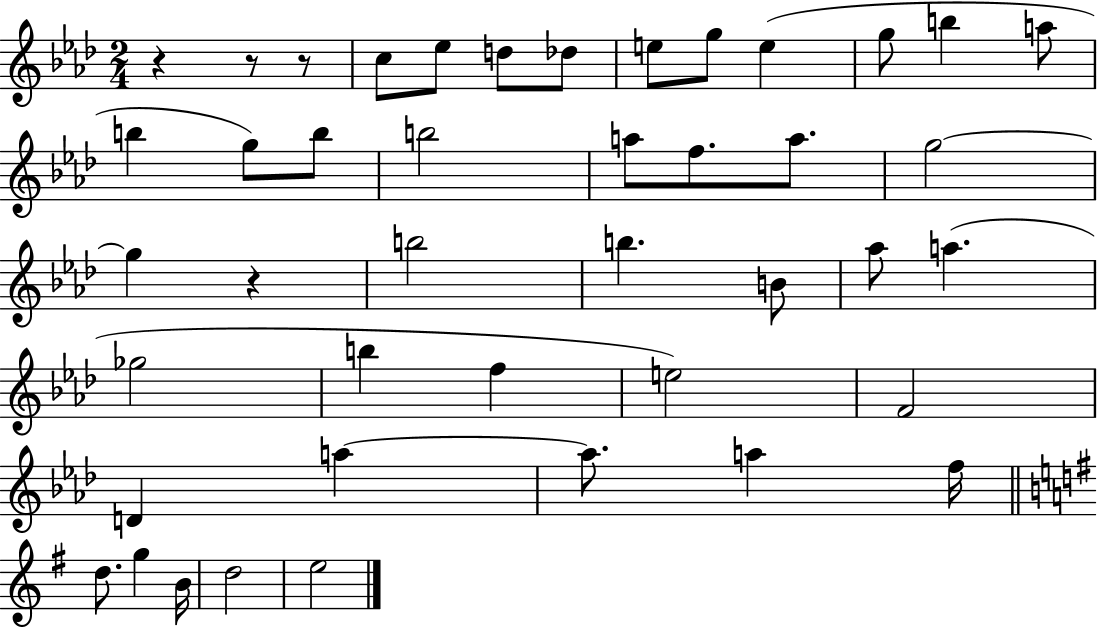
X:1
T:
M:2/4
L:1/8
K:Ab
z2 z z | c e =d _d | =e g (=e2 | g =b2 =a |
=b2 g) =b | =b4 | =a f3/2 =a3/2 | g4- |
g2 z2 | =b4 | =b3 =B | a (=a3 |
_g4 | =b2 f2 | =e4) | F4 |
=D2 =a2- | =a3/2 =a2 f/2 ||
K:Em
d3/2 g2 B/2 | d4 | e4 |]